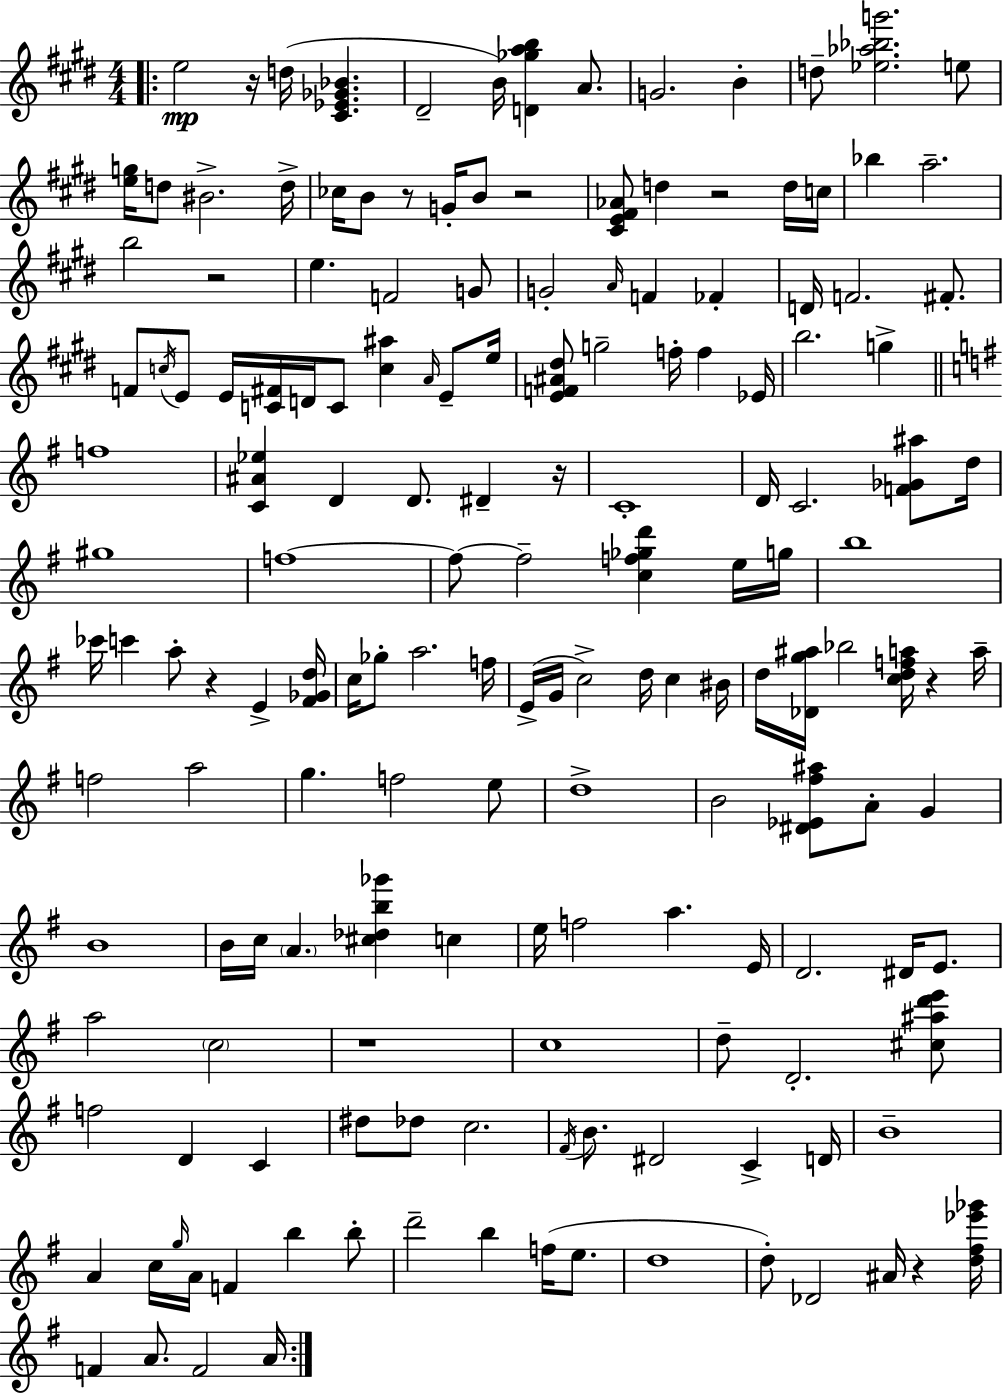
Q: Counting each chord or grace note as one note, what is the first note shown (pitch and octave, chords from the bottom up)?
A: E5